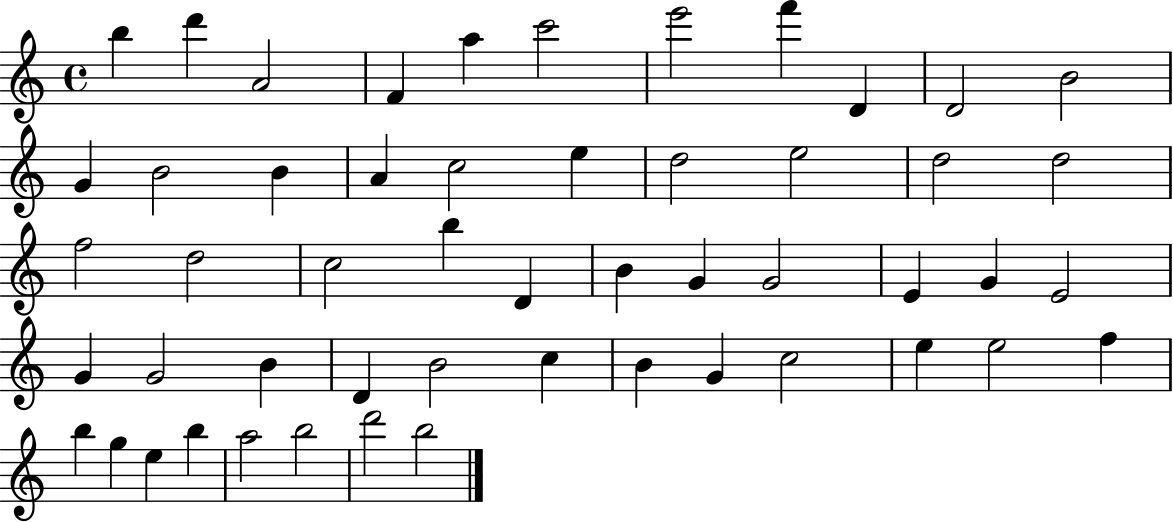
{
  \clef treble
  \time 4/4
  \defaultTimeSignature
  \key c \major
  b''4 d'''4 a'2 | f'4 a''4 c'''2 | e'''2 f'''4 d'4 | d'2 b'2 | \break g'4 b'2 b'4 | a'4 c''2 e''4 | d''2 e''2 | d''2 d''2 | \break f''2 d''2 | c''2 b''4 d'4 | b'4 g'4 g'2 | e'4 g'4 e'2 | \break g'4 g'2 b'4 | d'4 b'2 c''4 | b'4 g'4 c''2 | e''4 e''2 f''4 | \break b''4 g''4 e''4 b''4 | a''2 b''2 | d'''2 b''2 | \bar "|."
}